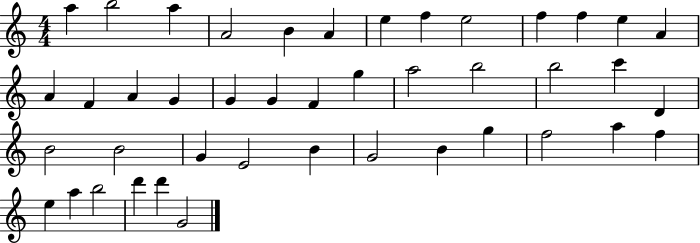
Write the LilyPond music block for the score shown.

{
  \clef treble
  \numericTimeSignature
  \time 4/4
  \key c \major
  a''4 b''2 a''4 | a'2 b'4 a'4 | e''4 f''4 e''2 | f''4 f''4 e''4 a'4 | \break a'4 f'4 a'4 g'4 | g'4 g'4 f'4 g''4 | a''2 b''2 | b''2 c'''4 d'4 | \break b'2 b'2 | g'4 e'2 b'4 | g'2 b'4 g''4 | f''2 a''4 f''4 | \break e''4 a''4 b''2 | d'''4 d'''4 g'2 | \bar "|."
}